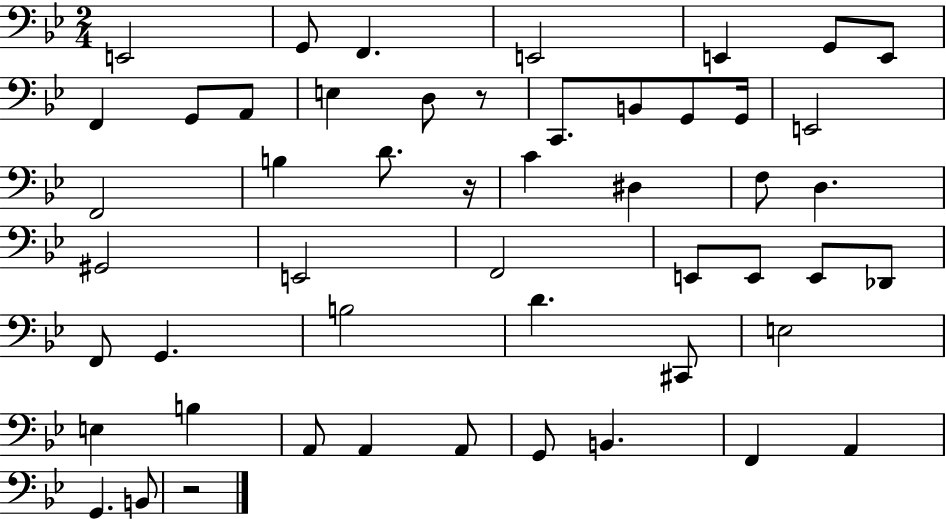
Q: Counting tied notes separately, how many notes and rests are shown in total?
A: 51